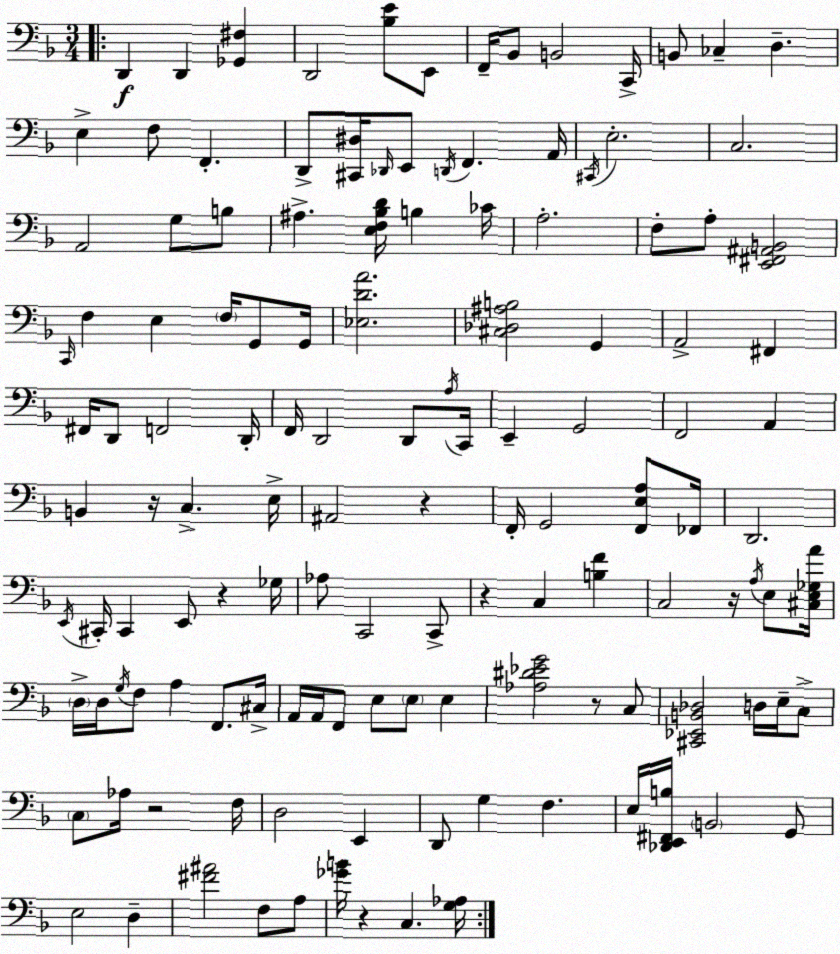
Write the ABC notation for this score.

X:1
T:
M:3/4
L:1/8
K:Dm clef=bass
|: !f!D,,2 D,,2 [_G,,^F,]2 | D,,4 [B,E] E,, | !tenuto!F,,/2 B,, =B,,4 !accent!C,,/2 | =B,, !tenuto!_C,2 !tenuto!D,3 |
!accent!E,2 F, .F,,3 | !accent!D,, [^C,,^D,]/2 {_D,,/2} E,, {/=D,,/2} F,,3 A,,/2 | {/^C,,/2} .E,6 | C,6 |
A,,4 G, =B, | !accent!^A,3 [E,F,B,D]/2 =B,2 _C/2 | .A,6 | .F, .A, [E,,^F,,^A,,=B,,]4 |
{C,,/2} F,2 E,2 F,/2 G,, G,,/2 | [_E,DA]6 | [^C,_D,^A,=B,]4 G,,2 | !accent!A,,4 ^F,,2 |
^F,,/2 D,, =F,,4 .D,,/2 | F,,/2 D,,4 D,, {/A,/2} C,,/2 | !tenuto!E,,2 G,,4 | F,,4 A,,2 |
=B,,2 z/2 !accent!C,3 !accent!E,/2 | ^A,,4 z2 | .F,,/2 G,,4 [F,,E,A,] _F,,/2 | D,,6 |
{/E,,/2} .^C,,/2 ^C,,2 E,, z2 _G,/2 | _A, C,,4 !accent!C,, | z2 C,2 [=B,F]2 | C,4 z/2 {/A,/2} E, [^C,E,_G,A]/2 |
!accent!D,/2 D,/2 {/G,/2} F, A,2 F,,3/2 !accent!^C,/2 | A,,/2 A,,/2 F,, E, E, E,2 | [_A,^D_EG]4 z C, | [^C,,_E,,=B,,_D,]4 =D,/2 !tenuto!=E,/2 !accent!=C, |
C, _A,/2 z4 F,/2 | D,4 E,,2 | D,, G,2 F,3 | E,/2 [_D,,E,,^F,,=B,]/2 =B,,4 G,, |
E,4 !tenuto!D,2 | [^F^A]4 =F, =A, | [_G=B]/2 z2 C,3 [=G,_A,]/2 :|